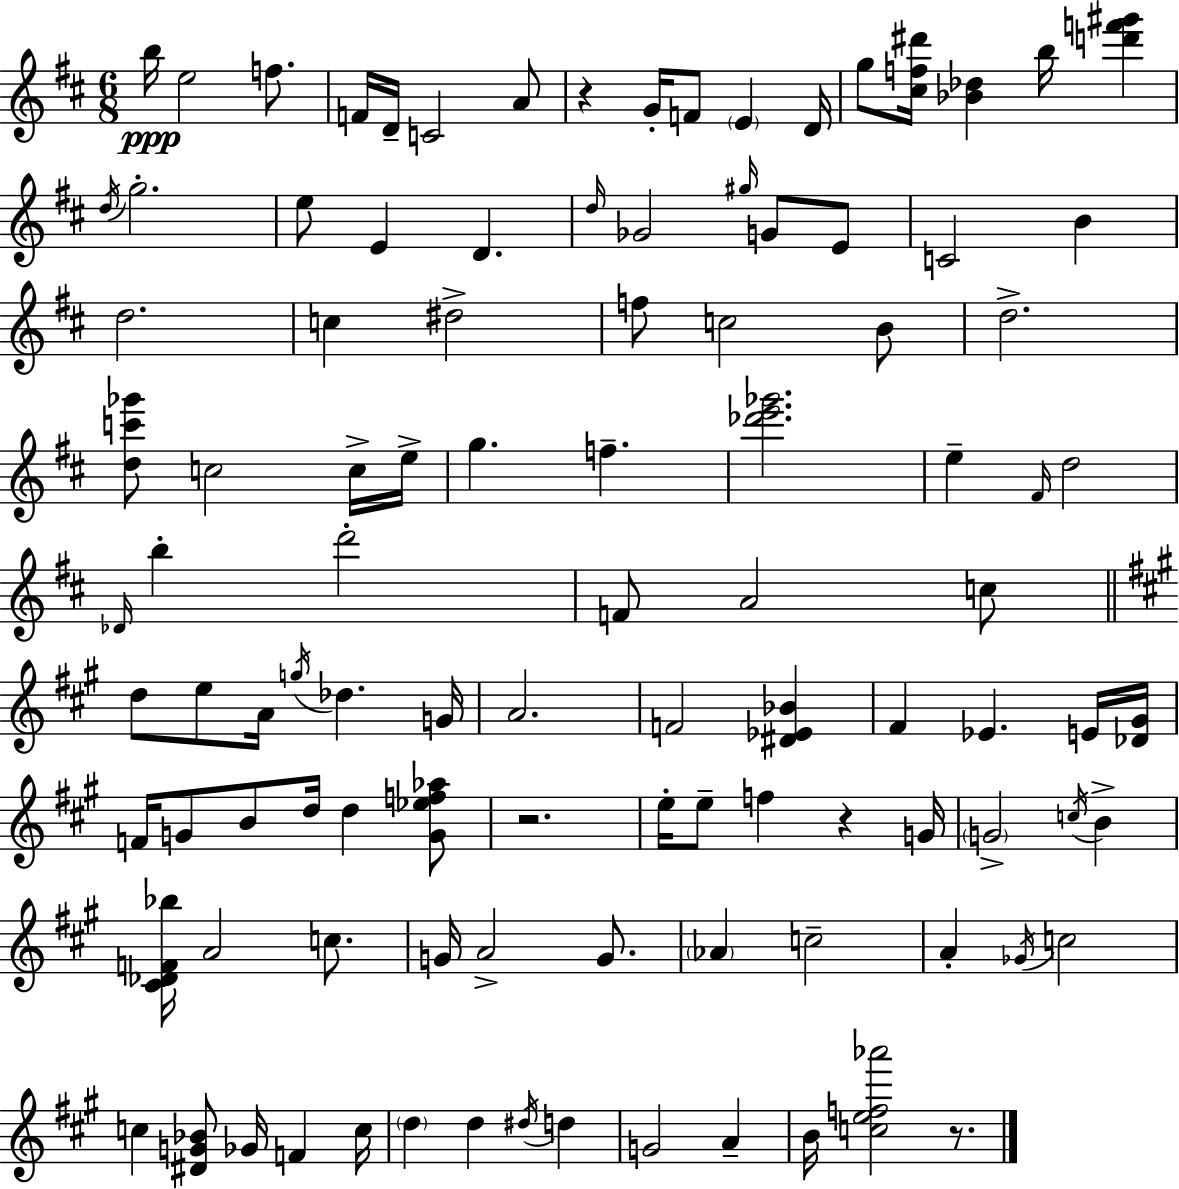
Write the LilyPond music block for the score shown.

{
  \clef treble
  \numericTimeSignature
  \time 6/8
  \key d \major
  b''16\ppp e''2 f''8. | f'16 d'16-- c'2 a'8 | r4 g'16-. f'8 \parenthesize e'4 d'16 | g''8 <cis'' f'' dis'''>16 <bes' des''>4 b''16 <d''' f''' gis'''>4 | \break \acciaccatura { d''16 } g''2.-. | e''8 e'4 d'4. | \grace { d''16 } ges'2 \grace { gis''16 } g'8 e'8 | c'2 b'4 | \break d''2. | c''4 dis''2-> | f''8 c''2 b'8 | d''2.-> | \break <d'' c''' ges'''>8 c''2 c''16-> e''16-> | g''4. f''4.-- | <des''' e''' ges'''>2. | e''4-- \grace { fis'16 } d''2 | \break \grace { des'16 } b''4-. d'''2-. | f'8 a'2 c''8 | \bar "||" \break \key a \major d''8 e''8 a'16 \acciaccatura { g''16 } des''4. g'16 | a'2. | f'2 <dis' ees' bes'>4 | fis'4 ees'4. e'16 <des' gis'>16 | \break f'16 g'8 b'8 d''16 d''4 <g' ees'' f'' aes''>8 | r2. | e''16-. e''8-- f''4 r4 g'16 | \parenthesize g'2-> \acciaccatura { c''16 } b'4-> | \break <cis' des' f' bes''>16 a'2 c''8. | g'16 a'2-> g'8. | \parenthesize aes'4 c''2-- | a'4-. \acciaccatura { ges'16 } c''2 | \break c''4 <dis' g' bes'>8 ges'16 f'4 c''16 | \parenthesize d''4 d''4 \acciaccatura { dis''16 } d''4 | g'2 a'4-- | b'16 <c'' e'' f'' aes'''>2 r8. | \break \bar "|."
}